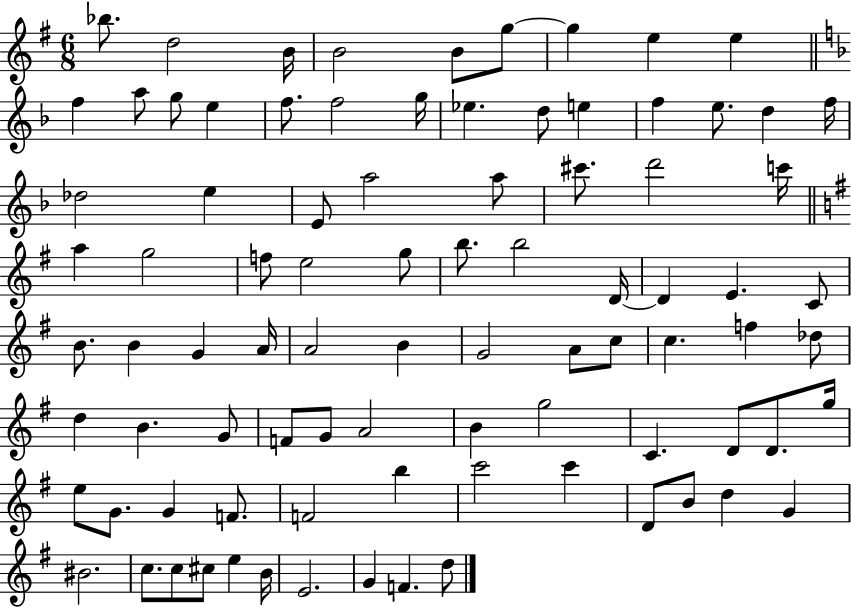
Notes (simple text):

Bb5/e. D5/h B4/s B4/h B4/e G5/e G5/q E5/q E5/q F5/q A5/e G5/e E5/q F5/e. F5/h G5/s Eb5/q. D5/e E5/q F5/q E5/e. D5/q F5/s Db5/h E5/q E4/e A5/h A5/e C#6/e. D6/h C6/s A5/q G5/h F5/e E5/h G5/e B5/e. B5/h D4/s D4/q E4/q. C4/e B4/e. B4/q G4/q A4/s A4/h B4/q G4/h A4/e C5/e C5/q. F5/q Db5/e D5/q B4/q. G4/e F4/e G4/e A4/h B4/q G5/h C4/q. D4/e D4/e. G5/s E5/e G4/e. G4/q F4/e. F4/h B5/q C6/h C6/q D4/e B4/e D5/q G4/q B#4/h. C5/e. C5/e C#5/e E5/q B4/s E4/h. G4/q F4/q. D5/e